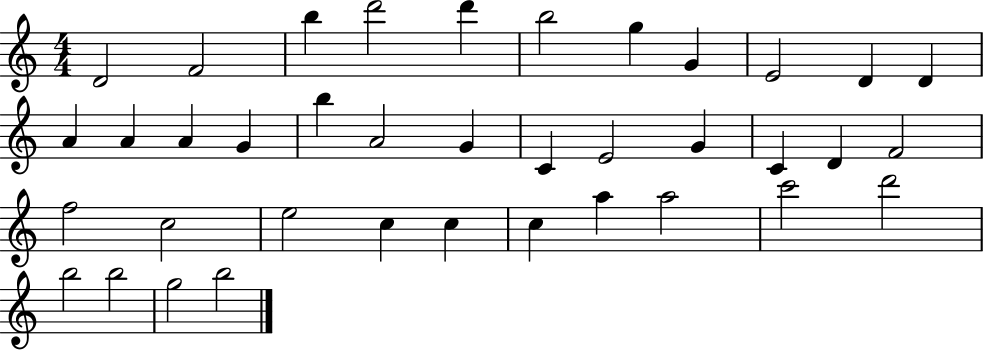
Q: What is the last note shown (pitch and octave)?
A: B5